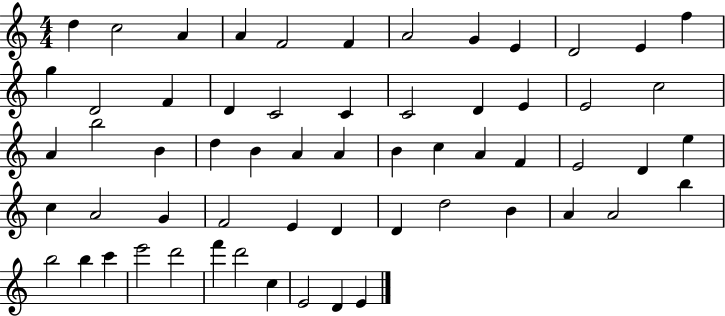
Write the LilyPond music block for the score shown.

{
  \clef treble
  \numericTimeSignature
  \time 4/4
  \key c \major
  d''4 c''2 a'4 | a'4 f'2 f'4 | a'2 g'4 e'4 | d'2 e'4 f''4 | \break g''4 d'2 f'4 | d'4 c'2 c'4 | c'2 d'4 e'4 | e'2 c''2 | \break a'4 b''2 b'4 | d''4 b'4 a'4 a'4 | b'4 c''4 a'4 f'4 | e'2 d'4 e''4 | \break c''4 a'2 g'4 | f'2 e'4 d'4 | d'4 d''2 b'4 | a'4 a'2 b''4 | \break b''2 b''4 c'''4 | e'''2 d'''2 | f'''4 d'''2 c''4 | e'2 d'4 e'4 | \break \bar "|."
}